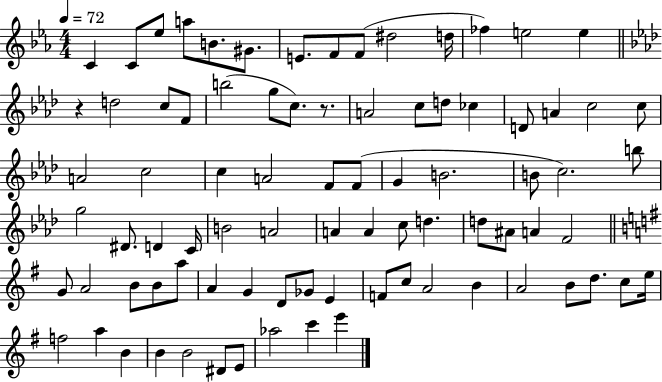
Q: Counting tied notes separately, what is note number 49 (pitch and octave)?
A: D5